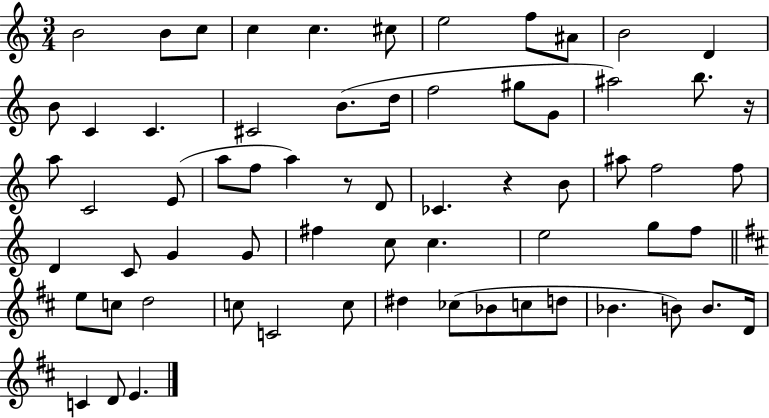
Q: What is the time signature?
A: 3/4